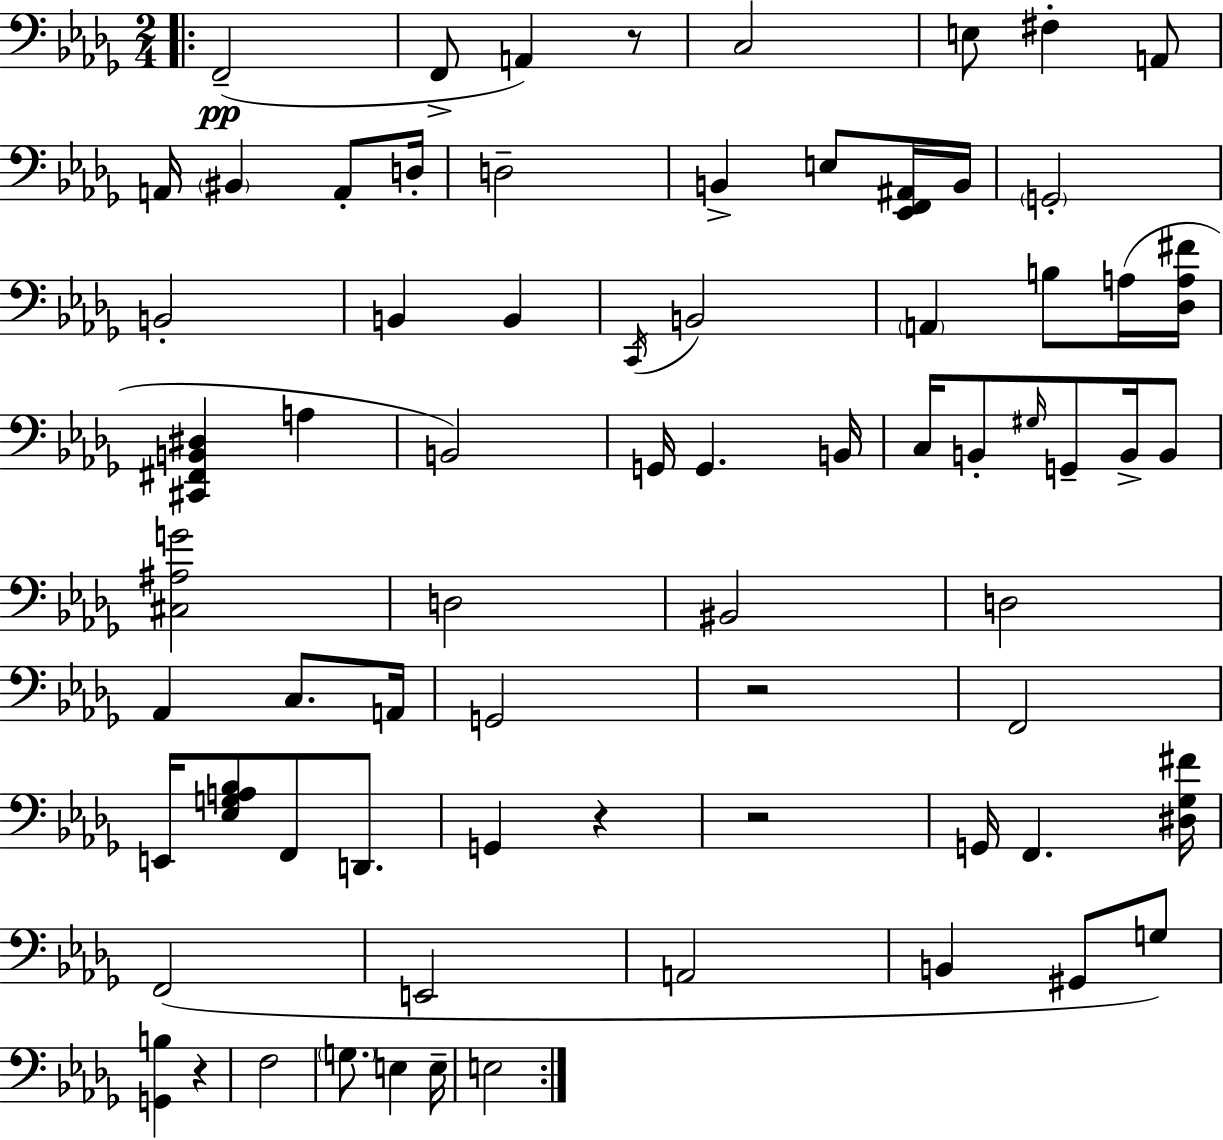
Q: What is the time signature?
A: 2/4